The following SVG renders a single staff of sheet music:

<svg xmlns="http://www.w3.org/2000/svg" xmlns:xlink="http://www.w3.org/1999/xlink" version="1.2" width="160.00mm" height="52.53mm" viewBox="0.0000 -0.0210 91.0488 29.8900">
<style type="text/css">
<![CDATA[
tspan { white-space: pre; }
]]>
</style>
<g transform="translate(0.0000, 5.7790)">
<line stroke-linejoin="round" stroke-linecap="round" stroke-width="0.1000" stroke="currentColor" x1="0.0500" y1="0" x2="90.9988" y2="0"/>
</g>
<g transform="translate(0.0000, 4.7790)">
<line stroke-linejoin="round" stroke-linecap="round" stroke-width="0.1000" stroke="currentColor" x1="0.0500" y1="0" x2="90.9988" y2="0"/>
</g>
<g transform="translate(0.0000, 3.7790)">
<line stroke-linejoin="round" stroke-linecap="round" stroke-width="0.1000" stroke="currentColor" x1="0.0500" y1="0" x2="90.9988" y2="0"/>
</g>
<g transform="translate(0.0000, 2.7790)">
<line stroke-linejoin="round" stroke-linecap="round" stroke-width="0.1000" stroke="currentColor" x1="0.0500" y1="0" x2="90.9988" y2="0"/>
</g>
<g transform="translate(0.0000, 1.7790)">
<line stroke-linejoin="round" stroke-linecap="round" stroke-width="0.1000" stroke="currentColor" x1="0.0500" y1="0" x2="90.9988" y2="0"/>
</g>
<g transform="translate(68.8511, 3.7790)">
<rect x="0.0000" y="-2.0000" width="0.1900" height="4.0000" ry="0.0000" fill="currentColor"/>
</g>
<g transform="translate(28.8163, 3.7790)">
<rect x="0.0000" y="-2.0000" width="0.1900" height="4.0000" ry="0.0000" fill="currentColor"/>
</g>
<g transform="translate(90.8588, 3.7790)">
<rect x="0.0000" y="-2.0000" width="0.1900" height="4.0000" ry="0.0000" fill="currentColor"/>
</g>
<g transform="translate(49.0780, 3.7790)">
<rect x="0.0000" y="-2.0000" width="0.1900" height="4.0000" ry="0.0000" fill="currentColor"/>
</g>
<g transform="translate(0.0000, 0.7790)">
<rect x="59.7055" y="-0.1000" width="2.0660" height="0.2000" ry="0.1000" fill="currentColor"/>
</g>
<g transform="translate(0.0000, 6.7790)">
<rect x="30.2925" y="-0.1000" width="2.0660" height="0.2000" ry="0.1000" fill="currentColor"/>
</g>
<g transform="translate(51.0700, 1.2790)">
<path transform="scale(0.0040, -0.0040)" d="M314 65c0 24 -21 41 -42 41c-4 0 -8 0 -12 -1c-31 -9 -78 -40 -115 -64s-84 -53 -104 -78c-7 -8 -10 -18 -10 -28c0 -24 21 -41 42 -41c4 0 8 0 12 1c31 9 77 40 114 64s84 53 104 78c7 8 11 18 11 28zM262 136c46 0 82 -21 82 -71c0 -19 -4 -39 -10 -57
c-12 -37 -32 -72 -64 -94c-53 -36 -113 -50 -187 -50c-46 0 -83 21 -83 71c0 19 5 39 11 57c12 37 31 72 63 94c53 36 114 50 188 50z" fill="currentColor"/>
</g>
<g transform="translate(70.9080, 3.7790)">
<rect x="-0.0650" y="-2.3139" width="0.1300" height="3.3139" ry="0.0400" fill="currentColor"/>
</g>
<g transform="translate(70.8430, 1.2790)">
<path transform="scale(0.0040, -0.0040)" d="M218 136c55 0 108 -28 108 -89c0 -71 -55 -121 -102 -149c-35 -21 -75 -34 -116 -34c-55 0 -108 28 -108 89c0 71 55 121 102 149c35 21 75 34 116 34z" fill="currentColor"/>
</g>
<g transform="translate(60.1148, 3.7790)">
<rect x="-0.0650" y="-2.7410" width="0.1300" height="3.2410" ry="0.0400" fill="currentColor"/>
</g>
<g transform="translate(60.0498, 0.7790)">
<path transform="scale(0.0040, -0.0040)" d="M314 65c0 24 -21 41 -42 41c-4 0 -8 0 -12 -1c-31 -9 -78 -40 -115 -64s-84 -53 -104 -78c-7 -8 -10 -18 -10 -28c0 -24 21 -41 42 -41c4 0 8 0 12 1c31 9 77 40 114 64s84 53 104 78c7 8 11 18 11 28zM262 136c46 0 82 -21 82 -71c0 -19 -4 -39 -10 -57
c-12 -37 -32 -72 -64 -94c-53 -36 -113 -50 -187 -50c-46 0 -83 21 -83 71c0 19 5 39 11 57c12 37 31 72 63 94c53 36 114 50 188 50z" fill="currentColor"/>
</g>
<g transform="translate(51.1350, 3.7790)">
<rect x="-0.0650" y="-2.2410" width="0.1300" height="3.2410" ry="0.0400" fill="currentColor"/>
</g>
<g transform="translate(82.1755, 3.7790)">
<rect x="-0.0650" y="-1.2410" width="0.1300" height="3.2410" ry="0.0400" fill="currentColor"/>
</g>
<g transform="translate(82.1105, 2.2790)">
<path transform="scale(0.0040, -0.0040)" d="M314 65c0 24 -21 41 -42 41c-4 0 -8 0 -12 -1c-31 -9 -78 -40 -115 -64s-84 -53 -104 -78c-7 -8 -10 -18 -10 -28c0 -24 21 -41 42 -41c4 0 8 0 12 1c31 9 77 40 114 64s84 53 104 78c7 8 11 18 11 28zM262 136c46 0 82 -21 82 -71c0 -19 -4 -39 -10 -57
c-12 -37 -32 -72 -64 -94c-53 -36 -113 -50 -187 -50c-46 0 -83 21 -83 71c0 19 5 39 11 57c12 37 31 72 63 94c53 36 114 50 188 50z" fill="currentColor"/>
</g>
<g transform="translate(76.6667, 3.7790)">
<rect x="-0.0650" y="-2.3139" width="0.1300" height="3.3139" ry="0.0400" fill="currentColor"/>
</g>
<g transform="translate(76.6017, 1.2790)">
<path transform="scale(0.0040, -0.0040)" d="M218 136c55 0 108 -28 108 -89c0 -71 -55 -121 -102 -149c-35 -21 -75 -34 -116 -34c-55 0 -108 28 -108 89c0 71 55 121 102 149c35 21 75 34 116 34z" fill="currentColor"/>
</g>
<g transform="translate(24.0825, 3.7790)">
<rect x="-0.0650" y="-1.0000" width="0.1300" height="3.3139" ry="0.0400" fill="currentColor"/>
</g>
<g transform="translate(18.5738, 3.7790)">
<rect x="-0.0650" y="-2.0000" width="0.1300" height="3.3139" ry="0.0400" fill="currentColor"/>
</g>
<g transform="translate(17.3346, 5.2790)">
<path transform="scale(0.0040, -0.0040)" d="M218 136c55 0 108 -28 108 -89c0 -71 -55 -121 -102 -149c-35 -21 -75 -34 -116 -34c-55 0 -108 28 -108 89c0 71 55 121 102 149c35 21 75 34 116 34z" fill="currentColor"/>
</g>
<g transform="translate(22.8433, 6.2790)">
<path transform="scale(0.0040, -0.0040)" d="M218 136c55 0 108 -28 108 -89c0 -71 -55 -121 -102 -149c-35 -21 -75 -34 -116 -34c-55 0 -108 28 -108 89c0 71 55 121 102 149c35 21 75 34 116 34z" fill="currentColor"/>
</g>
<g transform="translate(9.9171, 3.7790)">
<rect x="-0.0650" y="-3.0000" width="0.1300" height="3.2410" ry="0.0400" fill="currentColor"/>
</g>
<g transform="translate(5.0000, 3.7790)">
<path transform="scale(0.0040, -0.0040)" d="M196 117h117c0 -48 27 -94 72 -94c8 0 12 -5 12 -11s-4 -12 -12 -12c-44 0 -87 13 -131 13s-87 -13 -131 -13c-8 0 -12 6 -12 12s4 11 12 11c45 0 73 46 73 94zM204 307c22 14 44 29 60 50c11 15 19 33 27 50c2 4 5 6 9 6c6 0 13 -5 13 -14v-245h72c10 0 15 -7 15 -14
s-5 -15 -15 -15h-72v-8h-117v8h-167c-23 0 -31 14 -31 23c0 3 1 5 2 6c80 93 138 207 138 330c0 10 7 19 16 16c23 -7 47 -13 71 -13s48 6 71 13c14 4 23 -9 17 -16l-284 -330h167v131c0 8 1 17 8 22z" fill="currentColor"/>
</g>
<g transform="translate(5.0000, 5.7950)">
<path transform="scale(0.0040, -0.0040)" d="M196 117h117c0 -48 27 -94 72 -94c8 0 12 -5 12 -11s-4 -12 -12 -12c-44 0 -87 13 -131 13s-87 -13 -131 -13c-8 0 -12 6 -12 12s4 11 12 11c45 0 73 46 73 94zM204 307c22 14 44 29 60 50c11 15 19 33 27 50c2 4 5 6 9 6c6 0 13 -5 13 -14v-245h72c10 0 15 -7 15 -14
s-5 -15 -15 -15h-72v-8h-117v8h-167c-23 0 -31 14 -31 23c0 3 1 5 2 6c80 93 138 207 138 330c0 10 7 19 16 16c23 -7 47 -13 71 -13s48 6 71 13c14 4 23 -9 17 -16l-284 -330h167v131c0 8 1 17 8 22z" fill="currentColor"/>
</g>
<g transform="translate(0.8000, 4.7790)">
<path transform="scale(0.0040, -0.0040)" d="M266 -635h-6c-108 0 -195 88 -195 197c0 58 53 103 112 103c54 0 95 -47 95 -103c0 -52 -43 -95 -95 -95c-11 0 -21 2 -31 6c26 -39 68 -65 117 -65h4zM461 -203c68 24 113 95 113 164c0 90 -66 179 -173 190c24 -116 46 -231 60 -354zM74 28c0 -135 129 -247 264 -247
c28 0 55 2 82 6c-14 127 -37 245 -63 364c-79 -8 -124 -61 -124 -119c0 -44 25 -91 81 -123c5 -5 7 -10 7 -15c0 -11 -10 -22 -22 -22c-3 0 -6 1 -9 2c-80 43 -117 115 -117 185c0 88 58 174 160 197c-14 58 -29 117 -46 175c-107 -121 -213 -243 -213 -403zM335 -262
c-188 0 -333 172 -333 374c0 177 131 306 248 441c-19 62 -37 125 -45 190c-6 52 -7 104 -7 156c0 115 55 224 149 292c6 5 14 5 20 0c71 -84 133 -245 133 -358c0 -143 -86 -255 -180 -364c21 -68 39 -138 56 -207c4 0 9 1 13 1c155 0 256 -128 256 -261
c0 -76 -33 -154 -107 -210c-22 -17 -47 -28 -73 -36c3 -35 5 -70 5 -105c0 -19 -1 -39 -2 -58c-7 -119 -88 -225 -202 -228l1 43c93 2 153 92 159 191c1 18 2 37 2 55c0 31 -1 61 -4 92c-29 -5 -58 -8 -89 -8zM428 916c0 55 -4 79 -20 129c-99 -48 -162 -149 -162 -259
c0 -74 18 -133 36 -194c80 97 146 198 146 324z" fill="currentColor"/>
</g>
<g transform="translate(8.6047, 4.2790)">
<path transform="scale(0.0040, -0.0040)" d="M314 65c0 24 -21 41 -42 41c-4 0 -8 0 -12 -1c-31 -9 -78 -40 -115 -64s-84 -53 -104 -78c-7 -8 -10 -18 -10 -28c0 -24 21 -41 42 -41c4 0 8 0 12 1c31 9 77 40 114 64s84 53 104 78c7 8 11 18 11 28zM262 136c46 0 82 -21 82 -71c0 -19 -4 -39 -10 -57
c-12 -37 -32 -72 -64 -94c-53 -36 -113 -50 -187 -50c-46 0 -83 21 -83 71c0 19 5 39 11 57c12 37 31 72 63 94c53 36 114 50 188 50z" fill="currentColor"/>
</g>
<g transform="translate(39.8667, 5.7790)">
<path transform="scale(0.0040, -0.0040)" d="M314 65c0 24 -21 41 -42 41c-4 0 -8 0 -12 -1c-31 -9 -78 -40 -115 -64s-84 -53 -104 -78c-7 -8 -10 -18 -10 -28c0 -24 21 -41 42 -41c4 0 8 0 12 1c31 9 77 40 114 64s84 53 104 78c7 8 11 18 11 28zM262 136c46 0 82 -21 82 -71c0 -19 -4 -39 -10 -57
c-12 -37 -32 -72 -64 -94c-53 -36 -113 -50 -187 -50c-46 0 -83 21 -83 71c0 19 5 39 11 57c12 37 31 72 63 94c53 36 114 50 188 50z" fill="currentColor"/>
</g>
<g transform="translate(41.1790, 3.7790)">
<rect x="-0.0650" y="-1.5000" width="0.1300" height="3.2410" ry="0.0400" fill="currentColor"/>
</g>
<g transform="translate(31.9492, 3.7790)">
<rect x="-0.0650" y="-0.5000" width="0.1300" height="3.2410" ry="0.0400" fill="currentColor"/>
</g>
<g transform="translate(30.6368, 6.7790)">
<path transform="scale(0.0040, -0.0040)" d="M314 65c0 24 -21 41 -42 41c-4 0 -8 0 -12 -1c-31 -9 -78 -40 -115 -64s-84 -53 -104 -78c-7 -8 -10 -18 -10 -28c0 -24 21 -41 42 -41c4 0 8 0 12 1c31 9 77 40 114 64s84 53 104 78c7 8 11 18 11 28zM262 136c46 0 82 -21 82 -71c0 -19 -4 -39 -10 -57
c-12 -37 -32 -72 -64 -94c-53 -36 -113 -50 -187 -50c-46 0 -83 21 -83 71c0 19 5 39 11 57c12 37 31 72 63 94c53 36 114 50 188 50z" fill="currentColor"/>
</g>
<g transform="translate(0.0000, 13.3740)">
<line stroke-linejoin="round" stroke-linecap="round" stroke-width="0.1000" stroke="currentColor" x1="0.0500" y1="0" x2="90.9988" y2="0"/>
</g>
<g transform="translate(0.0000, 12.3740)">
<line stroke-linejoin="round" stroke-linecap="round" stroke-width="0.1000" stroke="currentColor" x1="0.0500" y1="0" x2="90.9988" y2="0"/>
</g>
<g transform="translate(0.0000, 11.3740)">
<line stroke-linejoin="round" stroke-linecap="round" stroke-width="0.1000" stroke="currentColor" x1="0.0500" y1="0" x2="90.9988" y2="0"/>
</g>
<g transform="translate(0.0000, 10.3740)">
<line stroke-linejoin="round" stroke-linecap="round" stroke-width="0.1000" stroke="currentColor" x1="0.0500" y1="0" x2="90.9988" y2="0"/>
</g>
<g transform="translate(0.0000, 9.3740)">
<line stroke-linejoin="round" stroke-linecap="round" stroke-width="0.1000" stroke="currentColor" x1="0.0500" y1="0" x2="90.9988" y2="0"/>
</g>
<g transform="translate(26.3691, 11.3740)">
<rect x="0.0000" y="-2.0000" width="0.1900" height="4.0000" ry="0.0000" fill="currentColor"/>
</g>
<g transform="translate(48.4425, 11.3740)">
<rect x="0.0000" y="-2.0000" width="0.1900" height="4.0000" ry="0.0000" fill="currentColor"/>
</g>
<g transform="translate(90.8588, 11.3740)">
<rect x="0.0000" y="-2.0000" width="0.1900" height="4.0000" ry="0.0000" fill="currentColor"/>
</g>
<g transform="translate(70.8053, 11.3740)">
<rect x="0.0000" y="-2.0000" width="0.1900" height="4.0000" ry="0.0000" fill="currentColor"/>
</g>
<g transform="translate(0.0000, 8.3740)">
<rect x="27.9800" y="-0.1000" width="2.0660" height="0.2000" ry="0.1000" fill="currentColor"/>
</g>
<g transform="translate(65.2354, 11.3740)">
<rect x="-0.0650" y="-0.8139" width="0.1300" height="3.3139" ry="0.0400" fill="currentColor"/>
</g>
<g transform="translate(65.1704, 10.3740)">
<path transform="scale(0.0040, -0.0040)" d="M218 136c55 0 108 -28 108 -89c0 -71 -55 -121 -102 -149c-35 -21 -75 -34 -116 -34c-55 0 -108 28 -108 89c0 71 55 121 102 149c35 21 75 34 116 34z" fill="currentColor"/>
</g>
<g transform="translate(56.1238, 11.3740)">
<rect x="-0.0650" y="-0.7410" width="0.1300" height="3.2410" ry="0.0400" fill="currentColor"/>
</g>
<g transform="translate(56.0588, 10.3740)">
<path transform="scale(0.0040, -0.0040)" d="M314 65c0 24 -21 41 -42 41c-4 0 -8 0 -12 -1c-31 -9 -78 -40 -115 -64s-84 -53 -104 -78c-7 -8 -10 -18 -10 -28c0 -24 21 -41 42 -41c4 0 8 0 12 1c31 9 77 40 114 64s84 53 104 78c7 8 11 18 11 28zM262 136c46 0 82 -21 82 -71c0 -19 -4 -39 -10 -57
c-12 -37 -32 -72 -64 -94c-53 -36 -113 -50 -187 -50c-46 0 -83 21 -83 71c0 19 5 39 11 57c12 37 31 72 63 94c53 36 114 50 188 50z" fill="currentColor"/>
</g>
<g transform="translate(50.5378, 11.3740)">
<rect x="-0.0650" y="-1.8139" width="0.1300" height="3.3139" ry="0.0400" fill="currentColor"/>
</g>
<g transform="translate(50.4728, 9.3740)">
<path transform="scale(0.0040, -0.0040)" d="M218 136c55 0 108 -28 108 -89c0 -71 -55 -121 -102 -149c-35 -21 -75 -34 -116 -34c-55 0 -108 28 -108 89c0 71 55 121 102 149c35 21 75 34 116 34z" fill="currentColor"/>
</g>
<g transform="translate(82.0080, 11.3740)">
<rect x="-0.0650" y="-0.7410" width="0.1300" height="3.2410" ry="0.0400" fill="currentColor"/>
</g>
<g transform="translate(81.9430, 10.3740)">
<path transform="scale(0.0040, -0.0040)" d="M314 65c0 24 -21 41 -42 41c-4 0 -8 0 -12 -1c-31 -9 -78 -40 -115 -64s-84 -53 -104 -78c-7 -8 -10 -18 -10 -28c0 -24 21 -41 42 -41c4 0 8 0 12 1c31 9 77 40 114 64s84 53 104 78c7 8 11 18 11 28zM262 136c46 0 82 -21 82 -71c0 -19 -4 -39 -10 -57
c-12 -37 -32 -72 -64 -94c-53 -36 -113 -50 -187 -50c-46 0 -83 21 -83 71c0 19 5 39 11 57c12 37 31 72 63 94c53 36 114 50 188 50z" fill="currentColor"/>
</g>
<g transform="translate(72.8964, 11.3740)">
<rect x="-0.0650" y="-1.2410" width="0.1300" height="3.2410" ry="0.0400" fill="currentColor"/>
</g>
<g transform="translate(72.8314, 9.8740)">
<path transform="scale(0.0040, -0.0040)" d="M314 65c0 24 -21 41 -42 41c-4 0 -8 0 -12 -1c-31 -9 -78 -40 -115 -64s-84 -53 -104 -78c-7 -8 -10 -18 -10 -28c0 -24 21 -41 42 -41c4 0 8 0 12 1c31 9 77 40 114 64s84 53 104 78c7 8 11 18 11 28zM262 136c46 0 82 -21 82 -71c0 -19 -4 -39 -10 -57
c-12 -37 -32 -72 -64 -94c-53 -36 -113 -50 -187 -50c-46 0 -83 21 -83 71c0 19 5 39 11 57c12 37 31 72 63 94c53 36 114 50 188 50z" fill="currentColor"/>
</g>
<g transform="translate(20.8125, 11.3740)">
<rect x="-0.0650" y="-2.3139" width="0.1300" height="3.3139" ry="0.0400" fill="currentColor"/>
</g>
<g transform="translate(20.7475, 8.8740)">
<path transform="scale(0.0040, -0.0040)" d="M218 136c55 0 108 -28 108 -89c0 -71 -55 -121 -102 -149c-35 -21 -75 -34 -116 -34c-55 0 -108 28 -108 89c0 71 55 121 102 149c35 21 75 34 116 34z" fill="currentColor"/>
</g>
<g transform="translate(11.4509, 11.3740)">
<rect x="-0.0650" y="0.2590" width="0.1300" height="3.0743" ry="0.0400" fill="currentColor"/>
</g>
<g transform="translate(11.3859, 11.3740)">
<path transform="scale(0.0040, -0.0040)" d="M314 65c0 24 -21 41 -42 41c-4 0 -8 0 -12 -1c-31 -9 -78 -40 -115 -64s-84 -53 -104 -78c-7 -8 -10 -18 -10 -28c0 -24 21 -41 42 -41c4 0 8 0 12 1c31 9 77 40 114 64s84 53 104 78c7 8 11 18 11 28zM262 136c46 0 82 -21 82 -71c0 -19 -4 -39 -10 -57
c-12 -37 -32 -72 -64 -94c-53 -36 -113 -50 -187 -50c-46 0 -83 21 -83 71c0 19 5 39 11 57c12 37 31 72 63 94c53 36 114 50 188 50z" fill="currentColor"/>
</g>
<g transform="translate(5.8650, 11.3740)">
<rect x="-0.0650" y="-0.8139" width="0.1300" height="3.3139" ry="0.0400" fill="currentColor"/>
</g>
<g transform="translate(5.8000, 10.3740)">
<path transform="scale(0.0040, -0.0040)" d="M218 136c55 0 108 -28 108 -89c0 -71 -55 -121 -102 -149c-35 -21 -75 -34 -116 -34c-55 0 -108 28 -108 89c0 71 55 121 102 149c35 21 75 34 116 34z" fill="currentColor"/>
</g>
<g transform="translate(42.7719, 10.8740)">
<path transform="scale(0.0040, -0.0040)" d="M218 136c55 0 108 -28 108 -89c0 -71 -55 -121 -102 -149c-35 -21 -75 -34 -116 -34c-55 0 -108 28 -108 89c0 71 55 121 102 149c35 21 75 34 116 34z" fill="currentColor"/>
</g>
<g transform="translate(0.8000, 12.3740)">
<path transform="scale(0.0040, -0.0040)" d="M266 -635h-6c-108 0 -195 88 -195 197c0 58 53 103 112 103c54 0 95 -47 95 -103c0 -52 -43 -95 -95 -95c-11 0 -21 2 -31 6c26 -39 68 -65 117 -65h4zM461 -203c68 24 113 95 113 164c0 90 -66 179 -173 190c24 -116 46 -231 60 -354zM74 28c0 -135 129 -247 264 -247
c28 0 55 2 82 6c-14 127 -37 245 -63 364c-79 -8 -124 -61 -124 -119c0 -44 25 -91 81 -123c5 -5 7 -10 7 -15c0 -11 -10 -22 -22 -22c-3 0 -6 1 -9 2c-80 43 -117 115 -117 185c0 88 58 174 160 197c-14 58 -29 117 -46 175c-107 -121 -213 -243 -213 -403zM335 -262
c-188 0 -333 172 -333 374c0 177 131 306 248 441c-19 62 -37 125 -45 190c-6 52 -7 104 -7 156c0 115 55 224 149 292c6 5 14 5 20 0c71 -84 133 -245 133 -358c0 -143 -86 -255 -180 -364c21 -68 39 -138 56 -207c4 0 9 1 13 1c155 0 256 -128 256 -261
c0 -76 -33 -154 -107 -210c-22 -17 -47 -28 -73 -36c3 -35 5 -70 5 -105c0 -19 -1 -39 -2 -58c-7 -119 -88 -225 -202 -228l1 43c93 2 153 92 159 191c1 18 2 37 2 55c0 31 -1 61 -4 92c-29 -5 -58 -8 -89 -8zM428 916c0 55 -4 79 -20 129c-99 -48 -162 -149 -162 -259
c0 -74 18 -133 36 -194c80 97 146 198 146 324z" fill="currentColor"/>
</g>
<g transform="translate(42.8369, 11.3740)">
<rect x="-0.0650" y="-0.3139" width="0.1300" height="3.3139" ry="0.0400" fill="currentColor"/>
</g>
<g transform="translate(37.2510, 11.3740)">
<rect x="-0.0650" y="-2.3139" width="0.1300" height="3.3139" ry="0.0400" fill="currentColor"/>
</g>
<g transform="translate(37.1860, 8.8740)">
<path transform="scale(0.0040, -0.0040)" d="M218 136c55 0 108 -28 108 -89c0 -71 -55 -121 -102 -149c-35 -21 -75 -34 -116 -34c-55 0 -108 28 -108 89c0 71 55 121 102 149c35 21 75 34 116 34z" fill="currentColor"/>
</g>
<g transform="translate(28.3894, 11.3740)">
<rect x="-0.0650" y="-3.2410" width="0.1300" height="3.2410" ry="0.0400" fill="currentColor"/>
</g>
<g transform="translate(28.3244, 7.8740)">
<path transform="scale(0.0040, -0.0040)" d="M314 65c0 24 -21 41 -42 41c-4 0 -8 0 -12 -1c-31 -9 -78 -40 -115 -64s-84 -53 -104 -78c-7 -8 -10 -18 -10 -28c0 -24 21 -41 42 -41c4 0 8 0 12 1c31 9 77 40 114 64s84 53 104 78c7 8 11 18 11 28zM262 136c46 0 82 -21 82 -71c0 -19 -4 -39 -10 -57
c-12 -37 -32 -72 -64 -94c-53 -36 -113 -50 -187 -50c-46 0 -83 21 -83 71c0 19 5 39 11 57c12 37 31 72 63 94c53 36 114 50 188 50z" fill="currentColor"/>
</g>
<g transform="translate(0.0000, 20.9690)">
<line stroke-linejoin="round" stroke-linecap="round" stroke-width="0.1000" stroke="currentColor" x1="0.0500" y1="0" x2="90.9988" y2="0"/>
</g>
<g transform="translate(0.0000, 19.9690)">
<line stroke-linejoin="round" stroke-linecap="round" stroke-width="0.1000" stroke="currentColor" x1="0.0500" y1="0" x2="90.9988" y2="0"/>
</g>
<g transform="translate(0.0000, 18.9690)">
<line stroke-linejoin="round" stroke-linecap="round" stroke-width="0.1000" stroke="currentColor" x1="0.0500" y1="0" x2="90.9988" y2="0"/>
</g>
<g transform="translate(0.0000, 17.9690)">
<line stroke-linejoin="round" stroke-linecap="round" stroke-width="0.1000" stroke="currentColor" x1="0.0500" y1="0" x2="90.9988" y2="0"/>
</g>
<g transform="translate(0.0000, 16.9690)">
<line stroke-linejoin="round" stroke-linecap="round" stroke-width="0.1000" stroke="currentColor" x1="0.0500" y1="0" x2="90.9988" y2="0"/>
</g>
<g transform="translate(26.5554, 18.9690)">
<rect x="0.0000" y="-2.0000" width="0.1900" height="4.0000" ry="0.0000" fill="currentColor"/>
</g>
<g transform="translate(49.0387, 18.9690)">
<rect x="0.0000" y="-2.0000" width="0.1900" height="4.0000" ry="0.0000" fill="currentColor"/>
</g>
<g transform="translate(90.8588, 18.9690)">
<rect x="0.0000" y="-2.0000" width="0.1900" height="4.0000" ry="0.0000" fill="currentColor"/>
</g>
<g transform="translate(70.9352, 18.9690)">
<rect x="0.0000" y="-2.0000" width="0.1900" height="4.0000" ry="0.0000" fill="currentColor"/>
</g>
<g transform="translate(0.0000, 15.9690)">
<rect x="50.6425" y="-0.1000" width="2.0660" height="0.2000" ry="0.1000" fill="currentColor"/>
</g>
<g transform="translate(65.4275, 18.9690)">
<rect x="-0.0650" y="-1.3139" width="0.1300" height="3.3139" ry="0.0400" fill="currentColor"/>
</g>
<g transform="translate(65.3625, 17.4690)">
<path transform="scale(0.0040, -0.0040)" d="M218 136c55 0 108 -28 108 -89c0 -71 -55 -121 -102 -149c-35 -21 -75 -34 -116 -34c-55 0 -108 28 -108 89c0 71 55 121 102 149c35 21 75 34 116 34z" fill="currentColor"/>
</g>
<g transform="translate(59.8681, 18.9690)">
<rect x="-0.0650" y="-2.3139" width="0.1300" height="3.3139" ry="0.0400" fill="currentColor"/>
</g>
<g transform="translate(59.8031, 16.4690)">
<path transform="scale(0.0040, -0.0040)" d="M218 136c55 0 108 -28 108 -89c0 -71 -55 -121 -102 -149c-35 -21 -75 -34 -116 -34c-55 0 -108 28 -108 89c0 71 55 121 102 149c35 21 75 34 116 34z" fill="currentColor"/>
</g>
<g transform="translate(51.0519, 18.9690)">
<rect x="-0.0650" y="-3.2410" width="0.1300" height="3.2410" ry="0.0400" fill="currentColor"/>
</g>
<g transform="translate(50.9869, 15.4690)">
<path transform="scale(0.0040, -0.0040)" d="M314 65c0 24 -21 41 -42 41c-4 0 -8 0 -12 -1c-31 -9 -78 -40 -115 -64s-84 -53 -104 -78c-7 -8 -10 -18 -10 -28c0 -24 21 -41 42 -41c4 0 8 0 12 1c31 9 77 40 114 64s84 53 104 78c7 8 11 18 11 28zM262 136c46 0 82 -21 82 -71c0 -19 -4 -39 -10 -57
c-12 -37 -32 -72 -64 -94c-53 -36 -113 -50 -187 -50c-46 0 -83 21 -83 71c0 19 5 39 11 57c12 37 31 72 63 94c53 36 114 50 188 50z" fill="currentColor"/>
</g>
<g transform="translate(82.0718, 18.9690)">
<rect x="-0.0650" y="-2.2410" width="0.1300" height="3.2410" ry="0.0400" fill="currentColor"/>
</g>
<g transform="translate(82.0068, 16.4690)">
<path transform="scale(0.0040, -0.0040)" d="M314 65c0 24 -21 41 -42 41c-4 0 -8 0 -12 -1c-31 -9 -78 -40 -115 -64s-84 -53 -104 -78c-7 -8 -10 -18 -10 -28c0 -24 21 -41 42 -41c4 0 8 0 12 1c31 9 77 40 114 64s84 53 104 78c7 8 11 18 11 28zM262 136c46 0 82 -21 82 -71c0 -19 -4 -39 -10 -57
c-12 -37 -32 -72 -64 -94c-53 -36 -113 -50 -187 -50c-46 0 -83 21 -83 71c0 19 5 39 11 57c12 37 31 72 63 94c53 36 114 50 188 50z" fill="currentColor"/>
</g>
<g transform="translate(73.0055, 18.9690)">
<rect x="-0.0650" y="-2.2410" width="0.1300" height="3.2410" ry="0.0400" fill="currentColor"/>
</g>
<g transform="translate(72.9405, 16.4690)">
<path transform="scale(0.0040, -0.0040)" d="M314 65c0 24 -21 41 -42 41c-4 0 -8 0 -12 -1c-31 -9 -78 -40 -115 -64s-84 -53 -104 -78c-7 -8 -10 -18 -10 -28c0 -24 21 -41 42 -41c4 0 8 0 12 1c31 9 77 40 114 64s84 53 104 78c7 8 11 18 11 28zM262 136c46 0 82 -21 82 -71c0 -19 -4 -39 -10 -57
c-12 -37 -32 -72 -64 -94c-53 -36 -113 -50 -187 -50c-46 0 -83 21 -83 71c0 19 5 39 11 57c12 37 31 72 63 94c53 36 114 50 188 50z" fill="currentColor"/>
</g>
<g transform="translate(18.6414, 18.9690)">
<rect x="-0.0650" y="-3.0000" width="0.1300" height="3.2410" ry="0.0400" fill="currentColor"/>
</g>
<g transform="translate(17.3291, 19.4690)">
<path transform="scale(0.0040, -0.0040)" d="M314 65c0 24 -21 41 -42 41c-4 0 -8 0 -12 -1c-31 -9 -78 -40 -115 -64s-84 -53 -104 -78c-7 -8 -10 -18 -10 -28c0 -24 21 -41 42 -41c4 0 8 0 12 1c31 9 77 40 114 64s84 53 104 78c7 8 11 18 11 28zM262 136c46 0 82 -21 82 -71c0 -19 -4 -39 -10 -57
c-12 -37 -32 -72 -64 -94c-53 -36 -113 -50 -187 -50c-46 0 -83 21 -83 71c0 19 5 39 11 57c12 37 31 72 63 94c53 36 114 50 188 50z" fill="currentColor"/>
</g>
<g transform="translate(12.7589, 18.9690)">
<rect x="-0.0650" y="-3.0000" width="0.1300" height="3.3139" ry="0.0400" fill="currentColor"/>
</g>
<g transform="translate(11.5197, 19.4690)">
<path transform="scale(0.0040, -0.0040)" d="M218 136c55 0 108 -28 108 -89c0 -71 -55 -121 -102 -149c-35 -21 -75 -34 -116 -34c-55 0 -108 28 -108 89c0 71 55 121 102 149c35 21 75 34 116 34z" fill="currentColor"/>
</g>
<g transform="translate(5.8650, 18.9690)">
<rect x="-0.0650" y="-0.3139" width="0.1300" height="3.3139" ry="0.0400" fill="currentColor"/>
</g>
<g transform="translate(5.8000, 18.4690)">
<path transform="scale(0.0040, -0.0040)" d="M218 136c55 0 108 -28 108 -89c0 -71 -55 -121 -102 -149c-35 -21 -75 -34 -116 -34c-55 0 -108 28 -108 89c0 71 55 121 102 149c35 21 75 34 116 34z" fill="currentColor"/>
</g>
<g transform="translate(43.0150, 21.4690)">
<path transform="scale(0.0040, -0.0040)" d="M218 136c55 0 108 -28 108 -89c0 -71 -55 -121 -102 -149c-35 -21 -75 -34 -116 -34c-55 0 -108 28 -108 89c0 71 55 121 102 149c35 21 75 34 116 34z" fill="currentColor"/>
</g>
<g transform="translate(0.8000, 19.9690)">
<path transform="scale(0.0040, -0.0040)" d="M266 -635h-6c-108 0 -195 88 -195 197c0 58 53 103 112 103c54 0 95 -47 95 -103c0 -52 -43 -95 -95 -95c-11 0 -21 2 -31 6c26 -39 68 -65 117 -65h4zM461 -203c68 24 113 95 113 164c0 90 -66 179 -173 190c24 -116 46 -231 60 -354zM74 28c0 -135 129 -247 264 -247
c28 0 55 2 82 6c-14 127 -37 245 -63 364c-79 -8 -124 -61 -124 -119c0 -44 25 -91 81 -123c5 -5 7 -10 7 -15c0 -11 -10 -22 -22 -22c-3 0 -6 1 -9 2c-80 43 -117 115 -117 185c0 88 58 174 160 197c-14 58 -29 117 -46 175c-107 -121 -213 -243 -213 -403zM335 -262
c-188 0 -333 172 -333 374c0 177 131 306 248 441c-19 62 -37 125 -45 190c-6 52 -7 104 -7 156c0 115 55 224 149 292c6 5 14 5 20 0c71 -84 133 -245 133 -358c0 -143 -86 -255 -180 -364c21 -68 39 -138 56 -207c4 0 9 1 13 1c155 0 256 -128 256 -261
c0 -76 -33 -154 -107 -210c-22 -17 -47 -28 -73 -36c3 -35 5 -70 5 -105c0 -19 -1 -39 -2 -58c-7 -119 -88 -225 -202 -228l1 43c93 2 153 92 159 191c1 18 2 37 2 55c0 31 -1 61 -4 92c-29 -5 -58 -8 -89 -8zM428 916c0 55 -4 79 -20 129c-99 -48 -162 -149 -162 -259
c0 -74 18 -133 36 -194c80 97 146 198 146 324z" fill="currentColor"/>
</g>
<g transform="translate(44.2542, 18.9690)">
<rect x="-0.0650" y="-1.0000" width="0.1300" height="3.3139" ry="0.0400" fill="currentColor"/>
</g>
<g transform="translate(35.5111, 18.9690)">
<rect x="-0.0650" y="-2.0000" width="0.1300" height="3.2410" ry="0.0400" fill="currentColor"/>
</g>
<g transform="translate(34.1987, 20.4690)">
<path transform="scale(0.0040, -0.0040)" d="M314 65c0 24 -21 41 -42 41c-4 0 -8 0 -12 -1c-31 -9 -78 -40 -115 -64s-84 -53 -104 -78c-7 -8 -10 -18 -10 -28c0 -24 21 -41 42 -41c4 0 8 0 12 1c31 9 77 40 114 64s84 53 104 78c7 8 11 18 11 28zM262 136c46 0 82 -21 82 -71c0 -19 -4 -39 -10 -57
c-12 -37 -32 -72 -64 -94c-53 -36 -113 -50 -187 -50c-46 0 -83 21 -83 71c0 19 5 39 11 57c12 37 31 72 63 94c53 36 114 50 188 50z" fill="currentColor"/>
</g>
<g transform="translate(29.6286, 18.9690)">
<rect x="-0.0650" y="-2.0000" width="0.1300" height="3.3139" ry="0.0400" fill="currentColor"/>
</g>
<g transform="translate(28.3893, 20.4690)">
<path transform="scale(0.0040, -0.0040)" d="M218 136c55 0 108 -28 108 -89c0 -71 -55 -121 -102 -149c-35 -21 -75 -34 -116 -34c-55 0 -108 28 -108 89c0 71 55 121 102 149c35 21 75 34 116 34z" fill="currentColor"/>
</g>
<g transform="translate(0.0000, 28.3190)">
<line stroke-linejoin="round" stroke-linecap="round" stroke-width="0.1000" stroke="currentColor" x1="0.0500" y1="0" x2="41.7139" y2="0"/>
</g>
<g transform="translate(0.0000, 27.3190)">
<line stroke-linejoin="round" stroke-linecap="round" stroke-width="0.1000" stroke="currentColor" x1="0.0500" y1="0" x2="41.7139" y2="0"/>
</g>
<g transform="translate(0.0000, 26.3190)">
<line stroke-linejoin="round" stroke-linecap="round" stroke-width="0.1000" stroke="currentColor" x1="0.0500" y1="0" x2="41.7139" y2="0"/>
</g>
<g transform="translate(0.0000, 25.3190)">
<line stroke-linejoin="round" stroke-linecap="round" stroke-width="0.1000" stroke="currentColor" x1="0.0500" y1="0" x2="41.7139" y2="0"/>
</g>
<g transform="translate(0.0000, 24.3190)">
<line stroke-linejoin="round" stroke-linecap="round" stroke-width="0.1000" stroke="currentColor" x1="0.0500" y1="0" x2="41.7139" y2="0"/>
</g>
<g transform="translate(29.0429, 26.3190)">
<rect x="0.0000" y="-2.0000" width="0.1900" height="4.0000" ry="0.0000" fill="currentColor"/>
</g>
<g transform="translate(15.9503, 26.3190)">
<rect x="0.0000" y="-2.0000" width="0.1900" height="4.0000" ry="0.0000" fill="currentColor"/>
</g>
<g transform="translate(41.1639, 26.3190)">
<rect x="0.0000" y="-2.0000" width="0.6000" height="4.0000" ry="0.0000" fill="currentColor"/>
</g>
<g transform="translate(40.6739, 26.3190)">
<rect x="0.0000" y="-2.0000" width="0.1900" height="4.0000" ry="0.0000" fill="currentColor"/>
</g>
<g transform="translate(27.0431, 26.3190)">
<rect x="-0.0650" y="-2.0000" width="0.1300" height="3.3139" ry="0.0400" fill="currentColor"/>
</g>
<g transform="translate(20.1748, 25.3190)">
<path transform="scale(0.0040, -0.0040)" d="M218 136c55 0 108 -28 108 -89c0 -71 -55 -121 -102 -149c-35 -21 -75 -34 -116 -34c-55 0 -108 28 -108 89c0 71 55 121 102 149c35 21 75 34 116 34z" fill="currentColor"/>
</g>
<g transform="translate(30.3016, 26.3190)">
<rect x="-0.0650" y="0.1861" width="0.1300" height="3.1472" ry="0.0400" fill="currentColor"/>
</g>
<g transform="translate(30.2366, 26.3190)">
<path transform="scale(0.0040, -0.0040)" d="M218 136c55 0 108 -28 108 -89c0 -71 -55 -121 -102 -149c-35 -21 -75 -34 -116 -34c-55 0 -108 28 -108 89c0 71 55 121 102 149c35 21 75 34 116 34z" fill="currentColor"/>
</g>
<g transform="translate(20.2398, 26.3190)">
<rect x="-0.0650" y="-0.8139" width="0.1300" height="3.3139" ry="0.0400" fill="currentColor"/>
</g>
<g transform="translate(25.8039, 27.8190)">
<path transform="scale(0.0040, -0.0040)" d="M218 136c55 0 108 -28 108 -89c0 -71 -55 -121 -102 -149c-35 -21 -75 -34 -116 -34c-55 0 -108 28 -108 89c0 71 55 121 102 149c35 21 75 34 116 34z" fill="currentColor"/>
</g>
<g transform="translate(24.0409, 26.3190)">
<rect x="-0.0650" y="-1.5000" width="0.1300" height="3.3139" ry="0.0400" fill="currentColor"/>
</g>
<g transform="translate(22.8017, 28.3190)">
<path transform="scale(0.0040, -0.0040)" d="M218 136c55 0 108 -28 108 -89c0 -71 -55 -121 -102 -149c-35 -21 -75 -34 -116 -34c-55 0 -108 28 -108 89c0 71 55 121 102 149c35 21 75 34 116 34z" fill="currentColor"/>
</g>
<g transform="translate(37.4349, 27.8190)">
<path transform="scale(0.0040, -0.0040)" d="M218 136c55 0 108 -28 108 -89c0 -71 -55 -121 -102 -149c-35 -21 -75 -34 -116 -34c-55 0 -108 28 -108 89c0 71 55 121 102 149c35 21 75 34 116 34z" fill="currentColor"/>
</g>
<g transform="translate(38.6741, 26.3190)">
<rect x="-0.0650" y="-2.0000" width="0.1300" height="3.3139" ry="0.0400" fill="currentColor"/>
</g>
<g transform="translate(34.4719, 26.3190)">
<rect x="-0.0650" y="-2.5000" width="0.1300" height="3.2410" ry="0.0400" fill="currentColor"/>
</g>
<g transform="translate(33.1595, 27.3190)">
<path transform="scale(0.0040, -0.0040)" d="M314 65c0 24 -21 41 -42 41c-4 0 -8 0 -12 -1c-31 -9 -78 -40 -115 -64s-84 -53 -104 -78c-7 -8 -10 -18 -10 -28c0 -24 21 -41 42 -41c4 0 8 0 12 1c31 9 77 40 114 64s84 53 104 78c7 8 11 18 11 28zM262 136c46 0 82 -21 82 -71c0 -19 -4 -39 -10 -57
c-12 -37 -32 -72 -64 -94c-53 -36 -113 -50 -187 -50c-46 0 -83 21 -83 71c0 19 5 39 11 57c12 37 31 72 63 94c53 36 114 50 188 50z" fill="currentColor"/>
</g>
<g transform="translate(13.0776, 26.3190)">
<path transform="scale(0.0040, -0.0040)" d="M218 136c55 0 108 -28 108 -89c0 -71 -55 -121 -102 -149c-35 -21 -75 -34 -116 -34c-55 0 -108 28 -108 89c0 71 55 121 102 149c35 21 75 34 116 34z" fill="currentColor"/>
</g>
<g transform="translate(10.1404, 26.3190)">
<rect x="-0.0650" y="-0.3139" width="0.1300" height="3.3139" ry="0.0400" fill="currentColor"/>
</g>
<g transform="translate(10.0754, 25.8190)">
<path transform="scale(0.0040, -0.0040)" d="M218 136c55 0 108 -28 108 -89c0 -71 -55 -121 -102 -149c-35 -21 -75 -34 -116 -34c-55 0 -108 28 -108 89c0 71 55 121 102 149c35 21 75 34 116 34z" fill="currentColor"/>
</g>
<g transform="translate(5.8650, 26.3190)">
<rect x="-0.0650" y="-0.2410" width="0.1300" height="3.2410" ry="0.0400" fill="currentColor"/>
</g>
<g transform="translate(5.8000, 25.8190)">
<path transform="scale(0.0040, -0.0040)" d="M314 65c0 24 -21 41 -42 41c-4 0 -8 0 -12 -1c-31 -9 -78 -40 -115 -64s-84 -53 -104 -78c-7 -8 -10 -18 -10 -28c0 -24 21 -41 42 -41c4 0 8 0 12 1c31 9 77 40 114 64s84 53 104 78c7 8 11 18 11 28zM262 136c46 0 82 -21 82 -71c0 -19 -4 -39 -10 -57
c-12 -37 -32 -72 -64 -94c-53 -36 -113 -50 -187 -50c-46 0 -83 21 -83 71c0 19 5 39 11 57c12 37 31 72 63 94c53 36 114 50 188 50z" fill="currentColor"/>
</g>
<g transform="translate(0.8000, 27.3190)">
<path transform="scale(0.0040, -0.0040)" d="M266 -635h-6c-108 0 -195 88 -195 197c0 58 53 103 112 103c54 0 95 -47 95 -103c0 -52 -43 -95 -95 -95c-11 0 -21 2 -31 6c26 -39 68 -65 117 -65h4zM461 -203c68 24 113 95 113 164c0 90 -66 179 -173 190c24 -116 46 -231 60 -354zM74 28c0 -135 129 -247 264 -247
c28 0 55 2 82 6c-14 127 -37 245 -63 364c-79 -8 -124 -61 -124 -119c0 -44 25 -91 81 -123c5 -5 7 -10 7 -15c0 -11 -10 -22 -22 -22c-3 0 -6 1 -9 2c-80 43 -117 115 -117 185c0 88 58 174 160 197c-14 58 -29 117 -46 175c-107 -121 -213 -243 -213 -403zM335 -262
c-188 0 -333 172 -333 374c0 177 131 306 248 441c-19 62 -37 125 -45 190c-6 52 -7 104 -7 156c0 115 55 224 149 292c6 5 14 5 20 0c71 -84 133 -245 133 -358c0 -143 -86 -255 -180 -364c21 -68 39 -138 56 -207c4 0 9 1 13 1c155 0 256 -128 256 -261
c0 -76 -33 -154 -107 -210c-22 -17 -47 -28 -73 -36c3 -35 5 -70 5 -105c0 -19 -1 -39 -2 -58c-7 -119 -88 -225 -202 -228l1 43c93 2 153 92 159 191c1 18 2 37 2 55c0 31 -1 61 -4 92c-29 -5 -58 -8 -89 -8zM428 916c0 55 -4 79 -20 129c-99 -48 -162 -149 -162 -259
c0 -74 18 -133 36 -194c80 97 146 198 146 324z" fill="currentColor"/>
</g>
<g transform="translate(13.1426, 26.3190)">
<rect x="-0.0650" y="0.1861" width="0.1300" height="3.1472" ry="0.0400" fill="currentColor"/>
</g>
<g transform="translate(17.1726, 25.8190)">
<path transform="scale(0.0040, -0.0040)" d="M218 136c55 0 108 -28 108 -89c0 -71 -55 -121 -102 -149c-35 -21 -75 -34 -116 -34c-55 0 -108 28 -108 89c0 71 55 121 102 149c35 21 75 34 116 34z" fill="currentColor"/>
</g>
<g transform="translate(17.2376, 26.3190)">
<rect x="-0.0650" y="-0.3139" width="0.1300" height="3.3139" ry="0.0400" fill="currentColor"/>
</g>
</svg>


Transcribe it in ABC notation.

X:1
T:
M:4/4
L:1/8
K:C
A4 F2 D2 | C4 E4 | g4 a4 | g2 g2 e4 |
d2 B4 g2 | b4 g2 c2 | f2 d4 d2 | e4 d4 |
c2 A2 A4 | F2 F4 D2 | b4 g2 e2 | g4 g4 |
c4 c2 B2 | c2 d2 E2 F2 | B2 G4 F2 |]